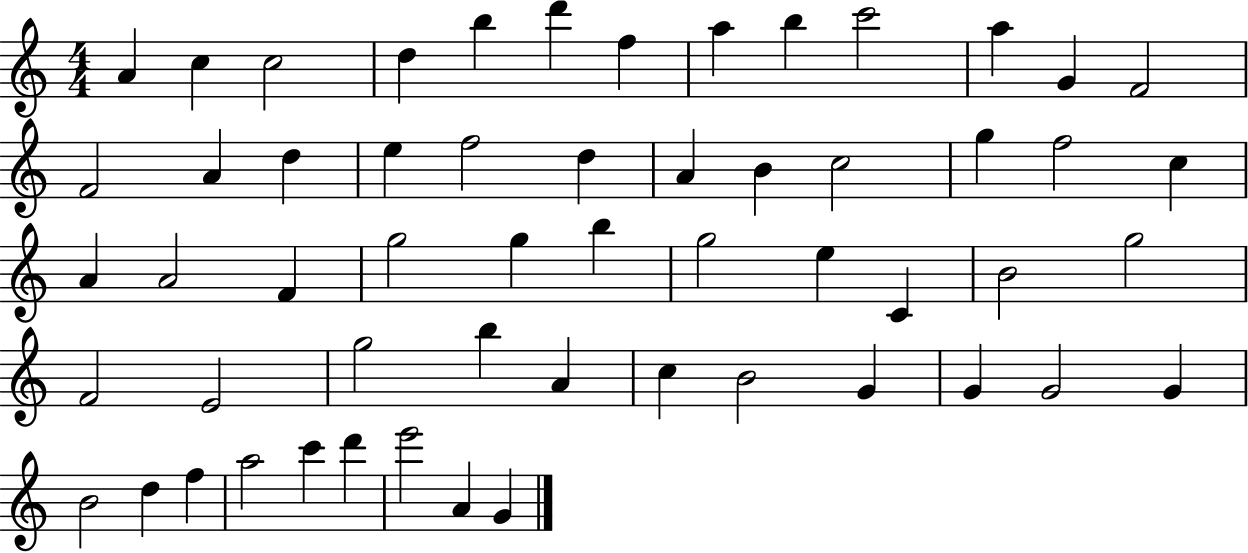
X:1
T:
M:4/4
L:1/8
K:C
A2 c2 c4 | d2 b2 d'2 f2 | a2 b2 c'4 | a2 G2 F4 |
F4 A2 d2 | e2 f4 d2 | A2 B2 c4 | g2 f4 c2 |
A2 A4 F2 | g4 g2 b2 | g4 e2 C2 | B4 g4 |
F4 E4 | g4 b2 A2 | c2 B4 G2 | G2 G4 G2 |
B4 d2 f2 | a4 c'2 d'2 | e'4 A2 G2 |]